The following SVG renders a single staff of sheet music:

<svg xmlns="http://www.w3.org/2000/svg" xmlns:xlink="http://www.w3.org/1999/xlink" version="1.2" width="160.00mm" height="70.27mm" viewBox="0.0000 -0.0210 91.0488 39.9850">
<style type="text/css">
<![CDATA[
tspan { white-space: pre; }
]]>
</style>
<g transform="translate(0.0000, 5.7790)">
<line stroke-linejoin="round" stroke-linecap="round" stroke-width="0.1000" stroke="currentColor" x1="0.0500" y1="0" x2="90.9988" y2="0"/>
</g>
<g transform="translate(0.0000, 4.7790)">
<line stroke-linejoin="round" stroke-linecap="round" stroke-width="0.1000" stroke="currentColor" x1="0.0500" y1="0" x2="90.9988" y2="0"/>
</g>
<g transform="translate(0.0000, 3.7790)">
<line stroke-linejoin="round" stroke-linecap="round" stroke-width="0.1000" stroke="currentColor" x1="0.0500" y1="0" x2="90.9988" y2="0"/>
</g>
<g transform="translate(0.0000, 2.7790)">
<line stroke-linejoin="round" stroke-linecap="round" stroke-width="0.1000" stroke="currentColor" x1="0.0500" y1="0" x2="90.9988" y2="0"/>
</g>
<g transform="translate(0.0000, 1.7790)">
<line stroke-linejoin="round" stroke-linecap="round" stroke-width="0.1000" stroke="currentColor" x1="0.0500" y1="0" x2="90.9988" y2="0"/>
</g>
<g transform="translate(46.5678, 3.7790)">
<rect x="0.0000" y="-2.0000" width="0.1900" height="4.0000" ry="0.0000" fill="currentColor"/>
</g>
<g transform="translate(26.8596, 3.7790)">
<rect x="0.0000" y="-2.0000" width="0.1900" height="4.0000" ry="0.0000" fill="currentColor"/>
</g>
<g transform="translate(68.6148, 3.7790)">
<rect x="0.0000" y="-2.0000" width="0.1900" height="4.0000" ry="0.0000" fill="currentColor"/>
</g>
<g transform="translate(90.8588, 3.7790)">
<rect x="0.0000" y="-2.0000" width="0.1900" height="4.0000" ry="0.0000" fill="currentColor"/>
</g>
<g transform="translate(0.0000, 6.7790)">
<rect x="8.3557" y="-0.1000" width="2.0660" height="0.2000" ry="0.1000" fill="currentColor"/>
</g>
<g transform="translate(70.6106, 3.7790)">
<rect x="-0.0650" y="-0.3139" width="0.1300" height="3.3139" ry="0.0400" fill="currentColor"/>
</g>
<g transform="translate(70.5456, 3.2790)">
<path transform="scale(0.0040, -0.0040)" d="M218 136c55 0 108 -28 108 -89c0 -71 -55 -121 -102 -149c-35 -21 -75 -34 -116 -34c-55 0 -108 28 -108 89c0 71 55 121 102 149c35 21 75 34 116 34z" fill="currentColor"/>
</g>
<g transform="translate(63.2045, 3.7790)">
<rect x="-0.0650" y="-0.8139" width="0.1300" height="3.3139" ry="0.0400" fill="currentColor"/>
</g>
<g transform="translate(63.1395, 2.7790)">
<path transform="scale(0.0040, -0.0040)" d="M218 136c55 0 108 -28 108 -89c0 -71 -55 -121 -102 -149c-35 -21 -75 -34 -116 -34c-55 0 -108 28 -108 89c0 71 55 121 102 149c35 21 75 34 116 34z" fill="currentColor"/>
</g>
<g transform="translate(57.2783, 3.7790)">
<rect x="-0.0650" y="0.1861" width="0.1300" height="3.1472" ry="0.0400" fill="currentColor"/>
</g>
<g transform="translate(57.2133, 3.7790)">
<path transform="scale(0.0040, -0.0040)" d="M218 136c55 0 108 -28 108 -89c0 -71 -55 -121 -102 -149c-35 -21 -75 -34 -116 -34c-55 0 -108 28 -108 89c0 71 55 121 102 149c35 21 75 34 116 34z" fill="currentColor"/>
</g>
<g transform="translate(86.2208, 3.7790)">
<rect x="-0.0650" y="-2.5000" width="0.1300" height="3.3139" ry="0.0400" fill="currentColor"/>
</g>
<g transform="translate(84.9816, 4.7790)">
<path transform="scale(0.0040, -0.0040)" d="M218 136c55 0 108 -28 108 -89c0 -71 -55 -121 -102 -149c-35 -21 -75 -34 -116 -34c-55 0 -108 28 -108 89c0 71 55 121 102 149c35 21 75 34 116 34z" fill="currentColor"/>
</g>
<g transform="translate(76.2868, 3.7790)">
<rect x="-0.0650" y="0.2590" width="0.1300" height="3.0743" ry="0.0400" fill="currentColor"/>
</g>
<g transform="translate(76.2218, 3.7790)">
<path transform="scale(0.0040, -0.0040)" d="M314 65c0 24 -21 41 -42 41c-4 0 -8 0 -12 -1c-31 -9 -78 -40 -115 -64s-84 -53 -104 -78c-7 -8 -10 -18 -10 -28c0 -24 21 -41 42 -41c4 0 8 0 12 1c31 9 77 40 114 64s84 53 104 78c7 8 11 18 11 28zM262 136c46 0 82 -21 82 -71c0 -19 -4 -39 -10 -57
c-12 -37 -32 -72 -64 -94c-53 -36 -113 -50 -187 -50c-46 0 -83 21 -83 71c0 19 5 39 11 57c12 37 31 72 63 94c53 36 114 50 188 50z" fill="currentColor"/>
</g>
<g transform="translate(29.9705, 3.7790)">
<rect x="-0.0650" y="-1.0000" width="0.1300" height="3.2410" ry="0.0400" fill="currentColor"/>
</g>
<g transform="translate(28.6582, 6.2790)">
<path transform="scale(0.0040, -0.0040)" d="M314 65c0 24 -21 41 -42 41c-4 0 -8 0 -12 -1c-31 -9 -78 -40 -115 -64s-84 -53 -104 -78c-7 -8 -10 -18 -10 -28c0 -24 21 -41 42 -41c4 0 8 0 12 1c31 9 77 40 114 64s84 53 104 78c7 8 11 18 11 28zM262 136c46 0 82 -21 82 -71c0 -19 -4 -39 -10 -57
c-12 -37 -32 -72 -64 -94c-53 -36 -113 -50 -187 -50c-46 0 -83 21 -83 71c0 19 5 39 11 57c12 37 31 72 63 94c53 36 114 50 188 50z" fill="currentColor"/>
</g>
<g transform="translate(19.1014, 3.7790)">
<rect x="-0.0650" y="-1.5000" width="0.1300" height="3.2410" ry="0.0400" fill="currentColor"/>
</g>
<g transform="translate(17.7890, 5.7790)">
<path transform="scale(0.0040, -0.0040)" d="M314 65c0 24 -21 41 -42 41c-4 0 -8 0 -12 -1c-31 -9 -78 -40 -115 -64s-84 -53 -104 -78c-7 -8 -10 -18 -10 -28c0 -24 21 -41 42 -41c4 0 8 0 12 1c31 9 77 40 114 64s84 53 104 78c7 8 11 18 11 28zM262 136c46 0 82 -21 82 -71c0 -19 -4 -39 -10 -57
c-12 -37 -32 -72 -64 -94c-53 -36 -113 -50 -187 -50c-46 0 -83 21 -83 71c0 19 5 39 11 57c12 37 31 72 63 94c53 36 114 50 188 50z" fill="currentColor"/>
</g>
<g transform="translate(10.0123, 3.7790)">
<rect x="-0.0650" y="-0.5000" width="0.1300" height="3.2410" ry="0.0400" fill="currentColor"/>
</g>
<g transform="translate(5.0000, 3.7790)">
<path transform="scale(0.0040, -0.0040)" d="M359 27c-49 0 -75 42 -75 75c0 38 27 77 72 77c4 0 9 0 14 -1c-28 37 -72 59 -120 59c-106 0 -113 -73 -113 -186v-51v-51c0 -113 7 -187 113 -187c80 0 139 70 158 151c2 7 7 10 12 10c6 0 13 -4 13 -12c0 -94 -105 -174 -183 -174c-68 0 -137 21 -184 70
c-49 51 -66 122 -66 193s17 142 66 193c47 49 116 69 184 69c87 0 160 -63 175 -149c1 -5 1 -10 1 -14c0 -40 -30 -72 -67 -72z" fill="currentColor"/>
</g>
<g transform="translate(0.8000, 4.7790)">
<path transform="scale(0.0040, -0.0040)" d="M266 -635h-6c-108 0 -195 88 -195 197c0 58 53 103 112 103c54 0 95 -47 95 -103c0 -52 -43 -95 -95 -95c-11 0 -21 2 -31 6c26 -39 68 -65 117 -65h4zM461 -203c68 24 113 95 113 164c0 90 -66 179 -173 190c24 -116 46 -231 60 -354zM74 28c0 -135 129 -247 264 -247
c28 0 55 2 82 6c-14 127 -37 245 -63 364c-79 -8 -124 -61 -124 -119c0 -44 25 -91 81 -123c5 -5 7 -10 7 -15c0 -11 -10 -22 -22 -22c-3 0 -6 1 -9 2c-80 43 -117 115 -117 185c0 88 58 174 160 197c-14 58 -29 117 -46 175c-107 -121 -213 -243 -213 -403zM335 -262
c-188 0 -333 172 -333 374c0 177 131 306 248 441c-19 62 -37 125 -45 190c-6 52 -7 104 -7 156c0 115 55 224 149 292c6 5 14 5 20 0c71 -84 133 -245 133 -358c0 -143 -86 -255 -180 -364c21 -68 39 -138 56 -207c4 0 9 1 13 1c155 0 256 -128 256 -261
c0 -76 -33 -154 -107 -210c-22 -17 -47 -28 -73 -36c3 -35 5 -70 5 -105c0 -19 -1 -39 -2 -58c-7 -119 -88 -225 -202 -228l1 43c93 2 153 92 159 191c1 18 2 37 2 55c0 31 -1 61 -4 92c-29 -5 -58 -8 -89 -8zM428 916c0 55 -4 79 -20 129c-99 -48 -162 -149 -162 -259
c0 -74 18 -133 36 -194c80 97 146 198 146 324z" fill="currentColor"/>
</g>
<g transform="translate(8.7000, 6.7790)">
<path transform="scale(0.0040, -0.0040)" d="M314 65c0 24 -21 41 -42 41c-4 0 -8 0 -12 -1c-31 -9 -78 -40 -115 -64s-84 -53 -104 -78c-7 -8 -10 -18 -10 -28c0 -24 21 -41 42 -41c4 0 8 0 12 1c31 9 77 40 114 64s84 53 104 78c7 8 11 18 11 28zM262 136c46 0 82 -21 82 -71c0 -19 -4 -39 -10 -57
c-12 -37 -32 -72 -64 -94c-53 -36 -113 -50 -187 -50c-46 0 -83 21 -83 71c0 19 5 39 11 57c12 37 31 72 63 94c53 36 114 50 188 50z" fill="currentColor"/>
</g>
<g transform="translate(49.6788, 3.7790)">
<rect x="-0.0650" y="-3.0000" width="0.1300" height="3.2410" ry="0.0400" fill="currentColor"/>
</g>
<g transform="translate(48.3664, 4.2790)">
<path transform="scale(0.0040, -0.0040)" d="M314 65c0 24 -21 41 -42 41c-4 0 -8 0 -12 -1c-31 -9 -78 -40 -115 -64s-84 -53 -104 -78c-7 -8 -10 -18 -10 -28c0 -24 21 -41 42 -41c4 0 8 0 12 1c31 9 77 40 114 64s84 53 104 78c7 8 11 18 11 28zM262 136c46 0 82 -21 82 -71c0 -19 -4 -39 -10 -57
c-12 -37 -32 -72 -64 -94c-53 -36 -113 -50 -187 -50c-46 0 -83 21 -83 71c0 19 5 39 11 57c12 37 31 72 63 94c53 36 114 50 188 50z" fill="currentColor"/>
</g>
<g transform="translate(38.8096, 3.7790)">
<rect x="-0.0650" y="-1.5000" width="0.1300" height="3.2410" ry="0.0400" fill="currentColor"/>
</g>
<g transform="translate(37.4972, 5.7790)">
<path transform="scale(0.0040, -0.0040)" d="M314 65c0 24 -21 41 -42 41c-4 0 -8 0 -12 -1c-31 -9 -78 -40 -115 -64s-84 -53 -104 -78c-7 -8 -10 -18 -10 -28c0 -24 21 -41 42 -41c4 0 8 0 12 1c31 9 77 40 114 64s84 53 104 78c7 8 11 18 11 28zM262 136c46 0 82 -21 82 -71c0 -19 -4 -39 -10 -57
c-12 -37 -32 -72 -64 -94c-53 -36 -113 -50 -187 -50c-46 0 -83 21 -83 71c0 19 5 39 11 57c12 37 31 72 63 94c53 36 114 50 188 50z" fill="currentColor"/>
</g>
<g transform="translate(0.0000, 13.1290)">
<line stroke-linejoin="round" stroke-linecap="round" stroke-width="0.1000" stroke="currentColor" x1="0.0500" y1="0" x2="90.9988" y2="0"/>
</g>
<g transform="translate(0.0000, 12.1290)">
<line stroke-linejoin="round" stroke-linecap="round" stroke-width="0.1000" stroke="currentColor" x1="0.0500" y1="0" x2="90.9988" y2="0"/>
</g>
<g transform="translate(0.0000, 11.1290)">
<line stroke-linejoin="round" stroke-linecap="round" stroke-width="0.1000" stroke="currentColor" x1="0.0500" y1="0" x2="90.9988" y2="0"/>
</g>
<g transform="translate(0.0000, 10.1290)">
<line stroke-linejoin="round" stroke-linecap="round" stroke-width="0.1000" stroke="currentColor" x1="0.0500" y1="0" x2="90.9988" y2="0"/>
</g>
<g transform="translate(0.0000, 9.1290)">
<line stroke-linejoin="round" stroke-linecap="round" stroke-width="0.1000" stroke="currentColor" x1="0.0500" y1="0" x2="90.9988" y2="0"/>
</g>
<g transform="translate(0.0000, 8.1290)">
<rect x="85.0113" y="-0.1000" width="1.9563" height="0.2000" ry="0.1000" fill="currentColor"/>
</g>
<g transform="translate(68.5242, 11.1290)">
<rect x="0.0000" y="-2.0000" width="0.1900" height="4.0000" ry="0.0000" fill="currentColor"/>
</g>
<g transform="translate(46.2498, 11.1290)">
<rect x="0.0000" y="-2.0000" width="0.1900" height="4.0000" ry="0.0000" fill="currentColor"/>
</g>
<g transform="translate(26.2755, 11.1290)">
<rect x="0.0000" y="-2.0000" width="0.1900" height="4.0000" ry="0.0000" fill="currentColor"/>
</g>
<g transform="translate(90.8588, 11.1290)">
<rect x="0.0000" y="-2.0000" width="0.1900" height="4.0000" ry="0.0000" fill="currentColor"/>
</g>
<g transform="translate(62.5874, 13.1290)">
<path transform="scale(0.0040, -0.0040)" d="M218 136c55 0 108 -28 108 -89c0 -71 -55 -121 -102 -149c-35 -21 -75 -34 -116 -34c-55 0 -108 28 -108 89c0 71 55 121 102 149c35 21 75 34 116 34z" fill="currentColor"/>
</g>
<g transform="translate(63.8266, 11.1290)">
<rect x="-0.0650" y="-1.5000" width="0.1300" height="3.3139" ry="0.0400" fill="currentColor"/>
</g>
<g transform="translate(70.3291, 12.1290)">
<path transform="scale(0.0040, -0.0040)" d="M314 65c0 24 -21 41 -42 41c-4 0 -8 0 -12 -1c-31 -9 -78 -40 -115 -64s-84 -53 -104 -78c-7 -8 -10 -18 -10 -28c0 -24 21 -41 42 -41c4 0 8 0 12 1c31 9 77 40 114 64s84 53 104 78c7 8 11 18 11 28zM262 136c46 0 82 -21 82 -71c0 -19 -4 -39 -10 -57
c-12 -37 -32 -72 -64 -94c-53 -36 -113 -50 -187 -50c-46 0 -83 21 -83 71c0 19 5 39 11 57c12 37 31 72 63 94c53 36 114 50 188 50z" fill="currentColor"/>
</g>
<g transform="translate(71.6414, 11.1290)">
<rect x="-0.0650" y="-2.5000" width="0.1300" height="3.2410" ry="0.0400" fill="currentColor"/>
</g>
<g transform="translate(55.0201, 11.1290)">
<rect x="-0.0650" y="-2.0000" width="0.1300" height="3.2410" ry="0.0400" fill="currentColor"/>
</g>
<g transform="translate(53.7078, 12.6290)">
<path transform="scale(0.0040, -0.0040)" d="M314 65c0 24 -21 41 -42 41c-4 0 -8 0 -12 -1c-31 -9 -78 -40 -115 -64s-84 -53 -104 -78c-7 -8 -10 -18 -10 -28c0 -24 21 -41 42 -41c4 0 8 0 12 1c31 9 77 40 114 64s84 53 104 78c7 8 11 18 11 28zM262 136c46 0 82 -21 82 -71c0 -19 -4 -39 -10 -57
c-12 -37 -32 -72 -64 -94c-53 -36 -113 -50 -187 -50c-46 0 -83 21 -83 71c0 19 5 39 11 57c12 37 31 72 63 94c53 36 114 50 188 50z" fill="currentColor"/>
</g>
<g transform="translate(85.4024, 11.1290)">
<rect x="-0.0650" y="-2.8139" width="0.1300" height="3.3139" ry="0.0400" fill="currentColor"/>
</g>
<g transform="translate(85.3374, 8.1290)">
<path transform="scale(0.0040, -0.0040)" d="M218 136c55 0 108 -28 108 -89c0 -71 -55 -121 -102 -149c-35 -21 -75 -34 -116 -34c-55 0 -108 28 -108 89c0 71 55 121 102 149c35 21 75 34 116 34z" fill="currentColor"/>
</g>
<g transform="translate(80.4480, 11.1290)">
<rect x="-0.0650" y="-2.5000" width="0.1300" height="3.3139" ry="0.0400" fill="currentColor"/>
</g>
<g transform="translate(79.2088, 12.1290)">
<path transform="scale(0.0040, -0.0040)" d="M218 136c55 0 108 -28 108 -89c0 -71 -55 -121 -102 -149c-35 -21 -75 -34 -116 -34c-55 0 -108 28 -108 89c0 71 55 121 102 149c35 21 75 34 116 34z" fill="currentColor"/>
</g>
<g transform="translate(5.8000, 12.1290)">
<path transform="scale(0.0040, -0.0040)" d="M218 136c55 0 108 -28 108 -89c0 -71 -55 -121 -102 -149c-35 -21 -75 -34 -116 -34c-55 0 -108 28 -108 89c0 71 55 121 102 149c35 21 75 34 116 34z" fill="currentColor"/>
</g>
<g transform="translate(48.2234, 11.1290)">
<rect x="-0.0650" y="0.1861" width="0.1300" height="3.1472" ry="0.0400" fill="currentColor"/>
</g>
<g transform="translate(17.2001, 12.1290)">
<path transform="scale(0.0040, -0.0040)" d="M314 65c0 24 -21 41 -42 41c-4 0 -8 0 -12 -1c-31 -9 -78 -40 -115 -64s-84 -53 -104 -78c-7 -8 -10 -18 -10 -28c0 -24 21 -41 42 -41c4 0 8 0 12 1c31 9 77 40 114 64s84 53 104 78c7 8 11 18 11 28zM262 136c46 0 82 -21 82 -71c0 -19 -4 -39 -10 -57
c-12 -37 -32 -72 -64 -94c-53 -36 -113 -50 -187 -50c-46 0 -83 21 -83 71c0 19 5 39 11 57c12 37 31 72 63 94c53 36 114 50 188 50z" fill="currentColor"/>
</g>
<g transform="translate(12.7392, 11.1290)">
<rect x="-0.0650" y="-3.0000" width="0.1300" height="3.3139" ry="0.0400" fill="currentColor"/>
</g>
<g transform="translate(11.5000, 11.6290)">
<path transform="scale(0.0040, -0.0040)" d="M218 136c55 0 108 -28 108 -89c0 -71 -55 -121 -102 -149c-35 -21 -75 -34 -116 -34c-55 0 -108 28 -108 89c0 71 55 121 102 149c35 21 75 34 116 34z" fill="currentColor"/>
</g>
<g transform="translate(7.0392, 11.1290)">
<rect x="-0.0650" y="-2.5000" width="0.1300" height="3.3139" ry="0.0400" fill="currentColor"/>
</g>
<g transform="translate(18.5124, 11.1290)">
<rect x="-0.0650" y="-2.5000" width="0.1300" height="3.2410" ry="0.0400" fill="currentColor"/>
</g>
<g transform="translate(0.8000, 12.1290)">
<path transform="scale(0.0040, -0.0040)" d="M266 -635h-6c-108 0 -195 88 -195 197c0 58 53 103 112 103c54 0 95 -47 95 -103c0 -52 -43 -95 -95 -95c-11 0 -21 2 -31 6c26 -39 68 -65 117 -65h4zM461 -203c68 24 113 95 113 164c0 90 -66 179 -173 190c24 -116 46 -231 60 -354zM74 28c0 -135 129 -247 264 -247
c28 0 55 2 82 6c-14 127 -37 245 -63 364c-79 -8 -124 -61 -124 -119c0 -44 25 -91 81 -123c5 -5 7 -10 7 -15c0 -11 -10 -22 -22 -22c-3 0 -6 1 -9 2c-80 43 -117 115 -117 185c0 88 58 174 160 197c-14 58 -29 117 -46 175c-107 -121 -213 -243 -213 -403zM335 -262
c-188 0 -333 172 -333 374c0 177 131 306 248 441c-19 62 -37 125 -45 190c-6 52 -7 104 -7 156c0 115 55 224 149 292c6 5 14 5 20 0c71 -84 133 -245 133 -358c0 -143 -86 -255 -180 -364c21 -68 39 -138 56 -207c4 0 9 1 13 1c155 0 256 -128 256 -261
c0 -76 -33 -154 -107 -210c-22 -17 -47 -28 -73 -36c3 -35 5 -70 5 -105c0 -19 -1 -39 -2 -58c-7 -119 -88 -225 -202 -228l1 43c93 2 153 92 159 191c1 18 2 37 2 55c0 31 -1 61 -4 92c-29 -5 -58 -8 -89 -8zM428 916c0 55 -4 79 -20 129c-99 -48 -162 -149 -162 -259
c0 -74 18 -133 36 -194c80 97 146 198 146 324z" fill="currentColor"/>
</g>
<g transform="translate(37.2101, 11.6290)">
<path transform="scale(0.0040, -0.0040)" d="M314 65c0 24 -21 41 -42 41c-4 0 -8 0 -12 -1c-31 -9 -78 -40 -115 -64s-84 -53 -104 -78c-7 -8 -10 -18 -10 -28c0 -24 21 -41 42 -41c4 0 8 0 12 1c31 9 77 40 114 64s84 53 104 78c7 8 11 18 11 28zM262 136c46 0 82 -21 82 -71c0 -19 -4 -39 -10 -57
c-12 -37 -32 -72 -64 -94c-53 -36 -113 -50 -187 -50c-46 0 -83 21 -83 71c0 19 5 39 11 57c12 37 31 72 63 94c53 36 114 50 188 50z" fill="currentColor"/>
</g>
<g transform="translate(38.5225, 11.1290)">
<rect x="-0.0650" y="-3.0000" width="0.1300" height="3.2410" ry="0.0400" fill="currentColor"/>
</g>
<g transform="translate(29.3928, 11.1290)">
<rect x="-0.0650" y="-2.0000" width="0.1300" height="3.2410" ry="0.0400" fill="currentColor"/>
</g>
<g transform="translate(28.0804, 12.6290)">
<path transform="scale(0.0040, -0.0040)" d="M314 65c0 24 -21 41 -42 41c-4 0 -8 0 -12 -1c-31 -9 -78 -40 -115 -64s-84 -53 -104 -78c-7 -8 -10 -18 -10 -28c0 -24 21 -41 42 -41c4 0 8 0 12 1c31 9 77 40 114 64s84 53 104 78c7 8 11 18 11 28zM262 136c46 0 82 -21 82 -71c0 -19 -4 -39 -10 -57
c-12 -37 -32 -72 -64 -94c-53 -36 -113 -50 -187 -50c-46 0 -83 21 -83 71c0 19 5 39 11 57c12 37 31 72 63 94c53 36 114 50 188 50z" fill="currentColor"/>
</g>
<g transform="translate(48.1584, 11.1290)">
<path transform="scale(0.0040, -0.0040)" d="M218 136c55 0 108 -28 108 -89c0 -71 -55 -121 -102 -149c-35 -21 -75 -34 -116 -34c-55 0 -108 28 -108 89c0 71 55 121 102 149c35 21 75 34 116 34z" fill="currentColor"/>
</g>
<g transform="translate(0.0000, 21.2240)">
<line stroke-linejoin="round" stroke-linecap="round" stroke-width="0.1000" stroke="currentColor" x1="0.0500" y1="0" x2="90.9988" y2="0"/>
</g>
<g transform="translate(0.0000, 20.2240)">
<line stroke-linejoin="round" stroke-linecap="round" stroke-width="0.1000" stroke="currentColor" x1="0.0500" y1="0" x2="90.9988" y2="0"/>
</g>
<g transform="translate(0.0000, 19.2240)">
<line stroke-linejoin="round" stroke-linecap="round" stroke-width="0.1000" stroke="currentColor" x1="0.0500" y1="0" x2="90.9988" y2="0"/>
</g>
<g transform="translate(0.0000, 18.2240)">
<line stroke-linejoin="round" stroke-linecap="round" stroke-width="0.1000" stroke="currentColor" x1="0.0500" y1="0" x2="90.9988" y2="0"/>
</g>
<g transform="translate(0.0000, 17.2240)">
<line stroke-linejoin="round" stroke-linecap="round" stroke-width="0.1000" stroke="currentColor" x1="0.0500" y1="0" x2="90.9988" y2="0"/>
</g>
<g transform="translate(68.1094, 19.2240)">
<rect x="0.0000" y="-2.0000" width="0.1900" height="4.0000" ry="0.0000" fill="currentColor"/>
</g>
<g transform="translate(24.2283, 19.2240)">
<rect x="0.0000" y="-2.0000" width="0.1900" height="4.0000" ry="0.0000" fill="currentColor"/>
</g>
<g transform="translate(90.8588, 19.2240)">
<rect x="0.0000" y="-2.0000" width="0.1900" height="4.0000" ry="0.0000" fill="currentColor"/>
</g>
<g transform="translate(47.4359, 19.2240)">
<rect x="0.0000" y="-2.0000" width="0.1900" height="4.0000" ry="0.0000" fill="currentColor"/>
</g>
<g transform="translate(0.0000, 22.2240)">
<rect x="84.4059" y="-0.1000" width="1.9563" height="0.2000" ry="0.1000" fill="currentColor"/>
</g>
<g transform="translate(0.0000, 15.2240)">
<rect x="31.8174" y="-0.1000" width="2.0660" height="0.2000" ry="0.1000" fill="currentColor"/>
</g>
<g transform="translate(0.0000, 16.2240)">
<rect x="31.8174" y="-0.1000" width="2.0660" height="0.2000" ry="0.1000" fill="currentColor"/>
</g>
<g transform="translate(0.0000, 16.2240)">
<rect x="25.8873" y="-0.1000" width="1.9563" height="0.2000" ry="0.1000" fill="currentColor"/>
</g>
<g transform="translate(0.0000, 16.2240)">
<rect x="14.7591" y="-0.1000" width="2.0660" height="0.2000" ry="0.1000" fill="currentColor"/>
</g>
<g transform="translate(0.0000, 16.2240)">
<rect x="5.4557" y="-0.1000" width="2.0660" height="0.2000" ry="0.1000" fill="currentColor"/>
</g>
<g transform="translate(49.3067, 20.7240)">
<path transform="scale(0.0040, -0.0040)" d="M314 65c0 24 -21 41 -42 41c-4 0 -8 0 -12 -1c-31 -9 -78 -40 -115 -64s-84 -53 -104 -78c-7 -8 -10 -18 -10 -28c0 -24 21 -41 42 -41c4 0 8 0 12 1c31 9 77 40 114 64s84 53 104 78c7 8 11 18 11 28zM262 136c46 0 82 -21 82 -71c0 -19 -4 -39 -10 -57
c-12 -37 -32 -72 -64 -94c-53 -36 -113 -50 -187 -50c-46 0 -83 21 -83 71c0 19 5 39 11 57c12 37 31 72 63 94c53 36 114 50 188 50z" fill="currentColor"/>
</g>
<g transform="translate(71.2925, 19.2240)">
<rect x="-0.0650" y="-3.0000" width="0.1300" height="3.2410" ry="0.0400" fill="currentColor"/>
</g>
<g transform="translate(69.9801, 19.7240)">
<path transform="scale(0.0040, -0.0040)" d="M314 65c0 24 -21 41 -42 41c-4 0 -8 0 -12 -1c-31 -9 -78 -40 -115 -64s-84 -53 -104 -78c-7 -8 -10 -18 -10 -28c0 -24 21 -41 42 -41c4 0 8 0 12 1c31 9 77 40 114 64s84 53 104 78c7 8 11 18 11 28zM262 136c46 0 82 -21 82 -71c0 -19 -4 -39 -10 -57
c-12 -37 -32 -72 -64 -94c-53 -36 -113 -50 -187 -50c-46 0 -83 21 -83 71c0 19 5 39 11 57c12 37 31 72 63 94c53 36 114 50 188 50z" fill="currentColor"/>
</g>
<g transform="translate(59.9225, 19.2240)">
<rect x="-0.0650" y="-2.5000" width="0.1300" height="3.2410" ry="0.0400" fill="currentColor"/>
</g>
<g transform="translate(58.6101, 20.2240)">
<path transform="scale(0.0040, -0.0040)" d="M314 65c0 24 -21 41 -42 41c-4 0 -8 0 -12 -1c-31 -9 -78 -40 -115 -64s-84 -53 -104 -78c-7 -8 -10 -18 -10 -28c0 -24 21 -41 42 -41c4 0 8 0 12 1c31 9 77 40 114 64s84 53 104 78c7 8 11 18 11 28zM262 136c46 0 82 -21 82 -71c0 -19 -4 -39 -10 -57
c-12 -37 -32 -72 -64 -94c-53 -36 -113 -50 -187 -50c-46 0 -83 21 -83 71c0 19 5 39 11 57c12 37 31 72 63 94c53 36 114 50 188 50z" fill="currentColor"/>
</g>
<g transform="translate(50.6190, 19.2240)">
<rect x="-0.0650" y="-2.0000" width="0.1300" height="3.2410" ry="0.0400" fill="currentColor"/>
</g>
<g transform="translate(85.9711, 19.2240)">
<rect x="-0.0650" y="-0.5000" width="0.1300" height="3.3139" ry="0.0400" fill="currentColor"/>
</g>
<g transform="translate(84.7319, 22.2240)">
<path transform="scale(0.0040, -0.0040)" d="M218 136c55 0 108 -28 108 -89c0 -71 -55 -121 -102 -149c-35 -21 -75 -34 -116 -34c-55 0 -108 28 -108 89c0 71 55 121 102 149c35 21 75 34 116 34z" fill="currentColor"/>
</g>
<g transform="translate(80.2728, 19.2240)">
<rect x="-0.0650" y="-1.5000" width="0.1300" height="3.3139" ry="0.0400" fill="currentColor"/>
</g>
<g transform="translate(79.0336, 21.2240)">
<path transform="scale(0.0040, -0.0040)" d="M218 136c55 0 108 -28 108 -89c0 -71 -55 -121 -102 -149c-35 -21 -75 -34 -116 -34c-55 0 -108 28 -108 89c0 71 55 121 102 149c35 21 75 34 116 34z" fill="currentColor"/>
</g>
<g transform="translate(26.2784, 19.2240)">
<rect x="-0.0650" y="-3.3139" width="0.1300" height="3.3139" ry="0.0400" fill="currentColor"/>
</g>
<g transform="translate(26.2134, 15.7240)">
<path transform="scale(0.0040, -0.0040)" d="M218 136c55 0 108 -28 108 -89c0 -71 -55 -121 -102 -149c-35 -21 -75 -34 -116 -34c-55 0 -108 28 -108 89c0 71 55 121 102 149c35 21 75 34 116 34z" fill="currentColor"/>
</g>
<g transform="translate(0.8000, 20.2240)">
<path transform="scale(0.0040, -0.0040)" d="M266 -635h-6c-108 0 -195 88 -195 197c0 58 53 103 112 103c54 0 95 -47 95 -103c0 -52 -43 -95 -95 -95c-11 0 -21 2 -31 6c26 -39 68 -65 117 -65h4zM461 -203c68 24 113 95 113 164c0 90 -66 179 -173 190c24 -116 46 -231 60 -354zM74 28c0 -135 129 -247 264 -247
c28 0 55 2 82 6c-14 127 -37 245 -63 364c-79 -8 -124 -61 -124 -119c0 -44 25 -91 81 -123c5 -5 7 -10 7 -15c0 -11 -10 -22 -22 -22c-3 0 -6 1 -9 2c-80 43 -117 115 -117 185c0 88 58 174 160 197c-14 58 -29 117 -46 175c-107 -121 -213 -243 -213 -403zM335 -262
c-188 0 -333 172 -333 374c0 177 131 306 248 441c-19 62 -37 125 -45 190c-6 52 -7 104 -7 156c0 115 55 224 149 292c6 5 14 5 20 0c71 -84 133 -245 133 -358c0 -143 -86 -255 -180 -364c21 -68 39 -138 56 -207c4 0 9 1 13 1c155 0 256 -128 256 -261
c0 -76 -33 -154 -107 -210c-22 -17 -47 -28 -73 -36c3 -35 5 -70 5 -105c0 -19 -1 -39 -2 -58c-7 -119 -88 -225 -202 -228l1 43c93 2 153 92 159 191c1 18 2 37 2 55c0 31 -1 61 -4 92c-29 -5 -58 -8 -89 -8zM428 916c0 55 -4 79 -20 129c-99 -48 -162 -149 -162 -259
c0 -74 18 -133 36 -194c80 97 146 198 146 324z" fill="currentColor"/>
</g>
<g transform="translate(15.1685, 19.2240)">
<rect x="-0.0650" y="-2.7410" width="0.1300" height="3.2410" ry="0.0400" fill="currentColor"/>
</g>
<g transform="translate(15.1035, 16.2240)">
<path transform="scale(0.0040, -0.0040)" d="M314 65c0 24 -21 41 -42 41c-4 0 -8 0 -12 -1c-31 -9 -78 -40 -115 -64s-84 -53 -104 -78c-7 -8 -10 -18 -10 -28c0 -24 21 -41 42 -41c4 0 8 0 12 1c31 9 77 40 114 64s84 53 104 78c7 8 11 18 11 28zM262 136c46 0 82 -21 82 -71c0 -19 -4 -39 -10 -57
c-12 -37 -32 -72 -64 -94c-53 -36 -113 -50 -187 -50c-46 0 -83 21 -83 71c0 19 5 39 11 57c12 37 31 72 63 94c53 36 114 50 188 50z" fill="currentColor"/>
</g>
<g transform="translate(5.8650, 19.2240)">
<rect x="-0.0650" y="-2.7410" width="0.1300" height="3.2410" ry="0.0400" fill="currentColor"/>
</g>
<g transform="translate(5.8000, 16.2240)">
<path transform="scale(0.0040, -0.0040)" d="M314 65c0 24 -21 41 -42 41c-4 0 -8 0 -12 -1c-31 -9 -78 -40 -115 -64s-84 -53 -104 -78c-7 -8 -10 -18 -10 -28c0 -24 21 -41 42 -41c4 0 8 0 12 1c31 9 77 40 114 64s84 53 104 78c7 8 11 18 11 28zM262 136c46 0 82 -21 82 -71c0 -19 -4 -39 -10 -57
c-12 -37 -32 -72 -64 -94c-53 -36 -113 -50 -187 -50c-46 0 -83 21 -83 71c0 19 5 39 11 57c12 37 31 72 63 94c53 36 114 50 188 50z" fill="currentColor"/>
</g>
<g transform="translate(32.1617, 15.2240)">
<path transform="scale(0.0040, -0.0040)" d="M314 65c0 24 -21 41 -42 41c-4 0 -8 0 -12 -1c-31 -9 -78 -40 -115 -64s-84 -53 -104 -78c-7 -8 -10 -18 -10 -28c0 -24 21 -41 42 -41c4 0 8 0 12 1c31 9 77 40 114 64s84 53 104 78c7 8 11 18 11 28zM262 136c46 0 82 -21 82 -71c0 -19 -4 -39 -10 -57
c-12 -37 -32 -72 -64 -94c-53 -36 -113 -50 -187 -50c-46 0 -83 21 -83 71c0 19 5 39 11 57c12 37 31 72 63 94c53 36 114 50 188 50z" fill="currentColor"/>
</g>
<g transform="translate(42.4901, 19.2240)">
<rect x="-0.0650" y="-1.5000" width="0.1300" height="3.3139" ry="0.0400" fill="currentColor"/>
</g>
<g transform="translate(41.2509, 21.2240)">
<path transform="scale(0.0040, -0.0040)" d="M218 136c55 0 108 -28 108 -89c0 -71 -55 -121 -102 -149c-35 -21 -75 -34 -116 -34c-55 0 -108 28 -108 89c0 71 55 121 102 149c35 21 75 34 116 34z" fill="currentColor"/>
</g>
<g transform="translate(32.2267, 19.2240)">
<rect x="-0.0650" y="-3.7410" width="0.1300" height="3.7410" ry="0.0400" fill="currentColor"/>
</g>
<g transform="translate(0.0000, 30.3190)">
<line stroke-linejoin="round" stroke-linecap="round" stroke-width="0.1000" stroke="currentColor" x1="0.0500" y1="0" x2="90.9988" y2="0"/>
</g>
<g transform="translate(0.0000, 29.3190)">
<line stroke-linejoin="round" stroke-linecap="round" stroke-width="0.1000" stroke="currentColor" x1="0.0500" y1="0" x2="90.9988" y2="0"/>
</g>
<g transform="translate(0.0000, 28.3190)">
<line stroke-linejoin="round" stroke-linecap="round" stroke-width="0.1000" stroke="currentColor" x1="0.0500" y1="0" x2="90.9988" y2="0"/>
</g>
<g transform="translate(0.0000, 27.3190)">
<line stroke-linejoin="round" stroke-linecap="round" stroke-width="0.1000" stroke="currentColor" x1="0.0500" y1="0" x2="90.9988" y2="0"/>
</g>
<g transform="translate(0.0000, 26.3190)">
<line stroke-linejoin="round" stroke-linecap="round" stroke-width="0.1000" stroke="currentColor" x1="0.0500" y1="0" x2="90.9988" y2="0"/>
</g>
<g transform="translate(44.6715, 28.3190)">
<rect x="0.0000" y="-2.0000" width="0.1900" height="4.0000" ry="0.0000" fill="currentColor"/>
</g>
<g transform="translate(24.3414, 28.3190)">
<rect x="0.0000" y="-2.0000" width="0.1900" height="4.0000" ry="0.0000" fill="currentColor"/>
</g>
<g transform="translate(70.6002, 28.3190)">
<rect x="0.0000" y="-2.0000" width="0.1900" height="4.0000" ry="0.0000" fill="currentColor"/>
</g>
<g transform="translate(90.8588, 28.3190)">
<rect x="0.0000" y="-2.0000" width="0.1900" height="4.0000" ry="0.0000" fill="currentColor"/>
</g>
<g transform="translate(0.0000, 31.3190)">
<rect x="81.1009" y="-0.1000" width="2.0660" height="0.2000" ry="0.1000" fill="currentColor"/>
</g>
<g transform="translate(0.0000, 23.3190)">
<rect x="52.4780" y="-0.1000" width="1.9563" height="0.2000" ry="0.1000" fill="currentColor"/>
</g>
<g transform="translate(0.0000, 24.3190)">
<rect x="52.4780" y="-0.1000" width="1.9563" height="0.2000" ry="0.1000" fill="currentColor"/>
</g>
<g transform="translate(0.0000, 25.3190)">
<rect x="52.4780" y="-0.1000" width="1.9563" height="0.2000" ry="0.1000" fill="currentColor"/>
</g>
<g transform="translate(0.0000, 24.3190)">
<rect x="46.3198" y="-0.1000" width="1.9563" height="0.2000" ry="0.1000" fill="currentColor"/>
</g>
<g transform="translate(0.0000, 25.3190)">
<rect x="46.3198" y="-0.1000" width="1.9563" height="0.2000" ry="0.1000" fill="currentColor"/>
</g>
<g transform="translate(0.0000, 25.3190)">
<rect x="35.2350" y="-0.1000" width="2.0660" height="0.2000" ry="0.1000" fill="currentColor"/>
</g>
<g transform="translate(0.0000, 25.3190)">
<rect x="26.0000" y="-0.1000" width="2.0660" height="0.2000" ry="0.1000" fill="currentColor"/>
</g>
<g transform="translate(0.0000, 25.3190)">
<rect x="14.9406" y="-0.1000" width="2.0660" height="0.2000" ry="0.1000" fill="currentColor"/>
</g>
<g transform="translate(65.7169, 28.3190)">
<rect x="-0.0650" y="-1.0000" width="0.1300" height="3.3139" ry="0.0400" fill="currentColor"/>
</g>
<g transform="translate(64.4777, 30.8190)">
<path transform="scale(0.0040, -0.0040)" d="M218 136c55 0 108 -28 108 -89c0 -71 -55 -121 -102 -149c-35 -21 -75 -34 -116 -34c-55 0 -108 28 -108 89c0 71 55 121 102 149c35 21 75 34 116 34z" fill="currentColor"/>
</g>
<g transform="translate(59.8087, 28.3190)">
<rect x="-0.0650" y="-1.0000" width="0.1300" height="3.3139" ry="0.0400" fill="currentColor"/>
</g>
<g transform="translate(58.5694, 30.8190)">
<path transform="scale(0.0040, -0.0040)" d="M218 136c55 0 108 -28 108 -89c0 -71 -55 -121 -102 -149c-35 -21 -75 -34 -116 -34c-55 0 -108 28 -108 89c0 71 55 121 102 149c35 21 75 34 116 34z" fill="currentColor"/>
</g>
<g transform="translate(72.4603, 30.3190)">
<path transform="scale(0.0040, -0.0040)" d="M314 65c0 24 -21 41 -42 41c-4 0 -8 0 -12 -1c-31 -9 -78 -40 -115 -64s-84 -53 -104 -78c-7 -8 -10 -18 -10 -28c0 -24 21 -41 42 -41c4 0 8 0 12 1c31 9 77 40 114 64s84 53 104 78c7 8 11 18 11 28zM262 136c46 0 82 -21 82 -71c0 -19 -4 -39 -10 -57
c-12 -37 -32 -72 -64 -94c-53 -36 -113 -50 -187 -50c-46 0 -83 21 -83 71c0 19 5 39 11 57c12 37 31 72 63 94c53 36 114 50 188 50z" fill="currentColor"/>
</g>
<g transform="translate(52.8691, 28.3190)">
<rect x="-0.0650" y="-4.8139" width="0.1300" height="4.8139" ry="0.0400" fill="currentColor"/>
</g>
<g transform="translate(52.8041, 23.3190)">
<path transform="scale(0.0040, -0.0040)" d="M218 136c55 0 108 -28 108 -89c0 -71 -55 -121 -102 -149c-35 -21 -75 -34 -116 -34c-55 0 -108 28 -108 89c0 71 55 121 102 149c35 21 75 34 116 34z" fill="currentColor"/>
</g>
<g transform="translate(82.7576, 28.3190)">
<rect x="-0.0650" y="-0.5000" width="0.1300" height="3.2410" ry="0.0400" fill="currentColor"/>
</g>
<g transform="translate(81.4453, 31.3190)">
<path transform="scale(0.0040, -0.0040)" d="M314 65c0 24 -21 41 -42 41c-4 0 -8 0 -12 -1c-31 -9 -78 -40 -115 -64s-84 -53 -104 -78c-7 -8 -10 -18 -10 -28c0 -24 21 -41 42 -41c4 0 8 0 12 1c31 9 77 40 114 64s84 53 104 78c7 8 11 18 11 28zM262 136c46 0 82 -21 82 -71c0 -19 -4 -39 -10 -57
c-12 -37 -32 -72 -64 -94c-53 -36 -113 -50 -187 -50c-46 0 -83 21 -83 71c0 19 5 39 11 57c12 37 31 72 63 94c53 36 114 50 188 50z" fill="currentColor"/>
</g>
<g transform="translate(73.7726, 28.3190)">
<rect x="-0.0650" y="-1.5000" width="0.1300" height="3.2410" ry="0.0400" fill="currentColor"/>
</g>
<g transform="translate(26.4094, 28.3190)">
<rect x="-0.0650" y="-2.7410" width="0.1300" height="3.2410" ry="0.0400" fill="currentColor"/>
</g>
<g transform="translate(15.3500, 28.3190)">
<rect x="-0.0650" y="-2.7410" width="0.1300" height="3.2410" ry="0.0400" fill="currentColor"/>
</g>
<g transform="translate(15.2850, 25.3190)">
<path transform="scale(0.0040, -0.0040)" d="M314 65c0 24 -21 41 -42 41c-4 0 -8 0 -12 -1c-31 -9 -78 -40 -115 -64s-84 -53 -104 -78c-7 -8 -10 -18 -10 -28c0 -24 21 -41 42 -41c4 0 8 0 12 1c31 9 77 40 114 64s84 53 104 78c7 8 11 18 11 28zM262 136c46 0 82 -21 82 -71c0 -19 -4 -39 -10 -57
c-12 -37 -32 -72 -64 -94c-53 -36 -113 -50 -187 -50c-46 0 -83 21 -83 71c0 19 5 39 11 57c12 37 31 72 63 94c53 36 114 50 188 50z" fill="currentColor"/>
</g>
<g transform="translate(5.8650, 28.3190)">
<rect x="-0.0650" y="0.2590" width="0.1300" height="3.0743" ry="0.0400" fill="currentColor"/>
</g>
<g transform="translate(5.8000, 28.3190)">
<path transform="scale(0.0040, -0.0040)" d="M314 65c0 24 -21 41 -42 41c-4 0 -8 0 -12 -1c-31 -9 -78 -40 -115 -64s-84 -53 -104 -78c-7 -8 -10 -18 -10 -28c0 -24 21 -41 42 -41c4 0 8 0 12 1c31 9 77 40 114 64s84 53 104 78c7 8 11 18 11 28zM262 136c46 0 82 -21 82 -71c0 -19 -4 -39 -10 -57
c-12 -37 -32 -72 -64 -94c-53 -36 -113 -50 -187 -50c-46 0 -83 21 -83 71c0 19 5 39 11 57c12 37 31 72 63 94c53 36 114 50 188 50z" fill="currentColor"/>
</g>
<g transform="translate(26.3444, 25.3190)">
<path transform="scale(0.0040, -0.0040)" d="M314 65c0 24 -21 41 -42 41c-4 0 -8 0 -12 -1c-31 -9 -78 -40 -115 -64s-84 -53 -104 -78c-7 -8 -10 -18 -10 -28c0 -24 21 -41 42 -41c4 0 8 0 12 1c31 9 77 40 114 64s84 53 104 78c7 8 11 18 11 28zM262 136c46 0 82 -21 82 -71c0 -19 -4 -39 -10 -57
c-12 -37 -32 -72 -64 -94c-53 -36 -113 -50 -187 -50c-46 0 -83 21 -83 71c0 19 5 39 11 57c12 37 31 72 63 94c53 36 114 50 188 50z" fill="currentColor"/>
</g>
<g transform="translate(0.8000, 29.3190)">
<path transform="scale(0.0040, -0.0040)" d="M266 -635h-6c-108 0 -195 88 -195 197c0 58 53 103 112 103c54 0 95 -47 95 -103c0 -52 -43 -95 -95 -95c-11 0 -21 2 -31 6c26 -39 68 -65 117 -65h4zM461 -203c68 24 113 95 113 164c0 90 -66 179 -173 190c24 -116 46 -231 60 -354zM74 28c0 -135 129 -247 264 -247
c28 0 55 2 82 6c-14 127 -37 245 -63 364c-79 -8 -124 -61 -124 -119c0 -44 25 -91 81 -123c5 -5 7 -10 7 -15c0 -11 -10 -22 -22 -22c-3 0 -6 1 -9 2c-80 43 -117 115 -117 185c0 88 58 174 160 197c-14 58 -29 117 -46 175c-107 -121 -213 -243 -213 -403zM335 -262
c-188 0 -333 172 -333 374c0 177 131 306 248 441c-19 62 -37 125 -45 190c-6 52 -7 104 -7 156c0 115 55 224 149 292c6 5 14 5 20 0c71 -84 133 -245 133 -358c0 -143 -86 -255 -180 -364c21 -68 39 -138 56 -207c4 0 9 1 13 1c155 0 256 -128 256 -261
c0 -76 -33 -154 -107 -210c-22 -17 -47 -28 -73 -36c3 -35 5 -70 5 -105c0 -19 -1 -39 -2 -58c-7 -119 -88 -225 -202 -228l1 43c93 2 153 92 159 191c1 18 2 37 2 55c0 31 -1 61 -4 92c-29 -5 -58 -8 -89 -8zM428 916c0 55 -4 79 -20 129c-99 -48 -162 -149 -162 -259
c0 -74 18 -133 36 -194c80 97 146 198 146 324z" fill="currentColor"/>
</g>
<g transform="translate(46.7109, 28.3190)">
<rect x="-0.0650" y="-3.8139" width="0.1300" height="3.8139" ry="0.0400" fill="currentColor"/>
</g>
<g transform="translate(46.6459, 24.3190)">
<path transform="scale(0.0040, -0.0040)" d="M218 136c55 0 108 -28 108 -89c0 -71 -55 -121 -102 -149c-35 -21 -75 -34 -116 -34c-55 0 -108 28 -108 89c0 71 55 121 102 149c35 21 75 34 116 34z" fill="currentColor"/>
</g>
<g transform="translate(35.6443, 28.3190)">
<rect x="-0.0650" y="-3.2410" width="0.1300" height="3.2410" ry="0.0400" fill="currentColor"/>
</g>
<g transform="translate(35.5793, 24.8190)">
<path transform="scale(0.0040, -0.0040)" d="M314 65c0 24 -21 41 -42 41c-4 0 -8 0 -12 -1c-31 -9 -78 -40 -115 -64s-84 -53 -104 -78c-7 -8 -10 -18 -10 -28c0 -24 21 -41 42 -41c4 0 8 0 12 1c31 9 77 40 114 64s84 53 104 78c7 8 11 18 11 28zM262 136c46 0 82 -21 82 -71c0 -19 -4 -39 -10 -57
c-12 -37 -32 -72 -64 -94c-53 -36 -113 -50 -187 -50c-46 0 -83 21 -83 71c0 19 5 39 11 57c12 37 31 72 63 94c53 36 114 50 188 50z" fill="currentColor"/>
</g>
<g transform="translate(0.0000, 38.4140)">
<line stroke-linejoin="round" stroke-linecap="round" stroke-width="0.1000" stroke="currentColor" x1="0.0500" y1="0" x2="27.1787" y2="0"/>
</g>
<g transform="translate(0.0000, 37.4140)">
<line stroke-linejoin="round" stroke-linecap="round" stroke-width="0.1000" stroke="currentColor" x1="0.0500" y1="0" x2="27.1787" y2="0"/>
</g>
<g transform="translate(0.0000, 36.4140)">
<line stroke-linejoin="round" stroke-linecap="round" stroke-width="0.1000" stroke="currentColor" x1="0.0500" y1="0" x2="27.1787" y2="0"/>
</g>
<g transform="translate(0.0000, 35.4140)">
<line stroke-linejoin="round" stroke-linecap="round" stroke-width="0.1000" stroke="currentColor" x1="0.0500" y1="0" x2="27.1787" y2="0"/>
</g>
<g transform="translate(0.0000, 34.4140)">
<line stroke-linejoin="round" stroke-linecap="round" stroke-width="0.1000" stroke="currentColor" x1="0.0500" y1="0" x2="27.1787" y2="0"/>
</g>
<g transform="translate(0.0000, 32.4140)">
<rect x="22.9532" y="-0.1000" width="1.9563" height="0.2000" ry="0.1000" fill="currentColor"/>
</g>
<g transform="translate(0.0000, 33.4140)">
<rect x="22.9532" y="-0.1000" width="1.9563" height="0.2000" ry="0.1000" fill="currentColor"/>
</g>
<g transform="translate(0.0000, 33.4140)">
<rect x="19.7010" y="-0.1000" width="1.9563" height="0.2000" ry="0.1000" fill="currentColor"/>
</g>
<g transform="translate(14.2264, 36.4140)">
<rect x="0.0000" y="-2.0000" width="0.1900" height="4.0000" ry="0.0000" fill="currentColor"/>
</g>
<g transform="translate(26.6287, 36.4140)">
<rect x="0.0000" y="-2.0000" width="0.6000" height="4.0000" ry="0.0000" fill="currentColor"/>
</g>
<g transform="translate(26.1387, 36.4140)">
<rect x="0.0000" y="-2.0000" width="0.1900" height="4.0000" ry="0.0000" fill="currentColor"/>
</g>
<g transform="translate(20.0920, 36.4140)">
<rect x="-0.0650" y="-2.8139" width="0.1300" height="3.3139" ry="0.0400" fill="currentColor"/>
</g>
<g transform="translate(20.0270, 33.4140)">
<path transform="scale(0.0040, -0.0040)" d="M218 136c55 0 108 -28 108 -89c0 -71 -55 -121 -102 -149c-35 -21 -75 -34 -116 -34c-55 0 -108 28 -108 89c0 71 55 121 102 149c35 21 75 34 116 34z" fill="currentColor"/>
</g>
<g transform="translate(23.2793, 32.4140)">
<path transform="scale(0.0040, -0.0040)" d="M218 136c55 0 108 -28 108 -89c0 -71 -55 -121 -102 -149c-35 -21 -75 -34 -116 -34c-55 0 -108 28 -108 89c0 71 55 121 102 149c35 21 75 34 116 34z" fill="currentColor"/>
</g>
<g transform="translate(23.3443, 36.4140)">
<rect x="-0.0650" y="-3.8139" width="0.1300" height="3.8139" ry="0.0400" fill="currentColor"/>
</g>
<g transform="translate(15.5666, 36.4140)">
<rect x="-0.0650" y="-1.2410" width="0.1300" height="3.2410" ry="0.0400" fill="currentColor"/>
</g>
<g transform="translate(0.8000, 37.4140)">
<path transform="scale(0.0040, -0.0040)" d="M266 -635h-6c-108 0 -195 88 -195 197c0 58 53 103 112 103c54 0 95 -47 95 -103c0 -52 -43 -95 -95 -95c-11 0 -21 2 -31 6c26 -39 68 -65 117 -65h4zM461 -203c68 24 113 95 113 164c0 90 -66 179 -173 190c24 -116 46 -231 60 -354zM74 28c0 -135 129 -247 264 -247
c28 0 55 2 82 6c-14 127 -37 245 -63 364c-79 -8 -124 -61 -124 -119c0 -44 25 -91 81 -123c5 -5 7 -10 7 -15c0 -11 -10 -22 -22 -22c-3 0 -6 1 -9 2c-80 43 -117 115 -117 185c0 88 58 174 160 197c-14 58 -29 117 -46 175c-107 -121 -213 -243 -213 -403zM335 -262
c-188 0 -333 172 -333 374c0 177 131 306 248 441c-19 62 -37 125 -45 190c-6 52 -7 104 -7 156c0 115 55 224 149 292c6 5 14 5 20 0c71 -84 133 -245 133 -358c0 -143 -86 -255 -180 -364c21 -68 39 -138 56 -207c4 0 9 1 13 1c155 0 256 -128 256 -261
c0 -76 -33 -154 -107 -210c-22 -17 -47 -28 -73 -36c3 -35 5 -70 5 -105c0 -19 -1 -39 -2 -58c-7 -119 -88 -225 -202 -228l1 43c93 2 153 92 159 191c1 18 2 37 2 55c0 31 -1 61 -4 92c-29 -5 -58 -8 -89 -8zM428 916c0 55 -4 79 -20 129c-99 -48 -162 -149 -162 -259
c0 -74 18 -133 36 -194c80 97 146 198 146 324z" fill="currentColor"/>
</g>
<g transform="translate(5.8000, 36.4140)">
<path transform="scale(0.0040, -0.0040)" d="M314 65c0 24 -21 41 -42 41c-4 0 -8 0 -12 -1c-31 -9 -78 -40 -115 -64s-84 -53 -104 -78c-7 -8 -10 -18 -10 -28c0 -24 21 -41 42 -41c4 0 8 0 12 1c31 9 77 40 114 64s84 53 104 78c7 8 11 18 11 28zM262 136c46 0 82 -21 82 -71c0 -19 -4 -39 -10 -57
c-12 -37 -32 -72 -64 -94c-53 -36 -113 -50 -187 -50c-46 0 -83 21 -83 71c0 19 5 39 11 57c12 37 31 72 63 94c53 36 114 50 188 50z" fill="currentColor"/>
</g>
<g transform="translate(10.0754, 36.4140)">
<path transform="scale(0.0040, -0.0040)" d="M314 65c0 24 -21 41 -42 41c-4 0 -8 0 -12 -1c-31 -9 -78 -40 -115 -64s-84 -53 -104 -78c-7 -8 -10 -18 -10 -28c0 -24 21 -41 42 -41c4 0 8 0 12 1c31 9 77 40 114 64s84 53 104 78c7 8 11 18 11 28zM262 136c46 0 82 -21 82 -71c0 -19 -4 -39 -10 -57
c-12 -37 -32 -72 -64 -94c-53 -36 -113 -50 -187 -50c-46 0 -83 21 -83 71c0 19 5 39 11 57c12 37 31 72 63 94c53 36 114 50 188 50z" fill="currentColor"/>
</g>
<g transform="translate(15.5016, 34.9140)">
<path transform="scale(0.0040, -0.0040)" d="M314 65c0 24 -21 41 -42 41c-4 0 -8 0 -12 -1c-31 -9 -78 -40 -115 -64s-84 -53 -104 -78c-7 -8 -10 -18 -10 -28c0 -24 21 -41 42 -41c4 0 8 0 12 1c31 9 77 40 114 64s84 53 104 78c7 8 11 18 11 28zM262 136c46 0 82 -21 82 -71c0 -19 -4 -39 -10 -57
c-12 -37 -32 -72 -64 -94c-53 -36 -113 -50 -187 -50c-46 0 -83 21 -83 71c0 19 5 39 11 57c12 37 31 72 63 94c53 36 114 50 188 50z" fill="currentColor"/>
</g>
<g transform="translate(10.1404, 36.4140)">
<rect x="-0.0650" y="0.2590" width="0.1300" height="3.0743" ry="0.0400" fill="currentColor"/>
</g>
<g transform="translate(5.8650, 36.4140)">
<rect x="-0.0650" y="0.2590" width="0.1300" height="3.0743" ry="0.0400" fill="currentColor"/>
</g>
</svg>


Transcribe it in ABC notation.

X:1
T:
M:C
L:1/8
K:C
C4 E4 | D4 E4 | A4 B2 d2 | c2 B4 G2 |
G2 A2 G4 | F4 A4 | B2 F4 E2 | G4 G2 a2 |
a4 a4 | b2 c'4 E2 | F4 G4 | A4 E2 C2 |
B4 a4 | a4 b4 | c'2 e'2 D2 D2 | E4 C4 |
B4 B4 | e4 a2 c'2 |]